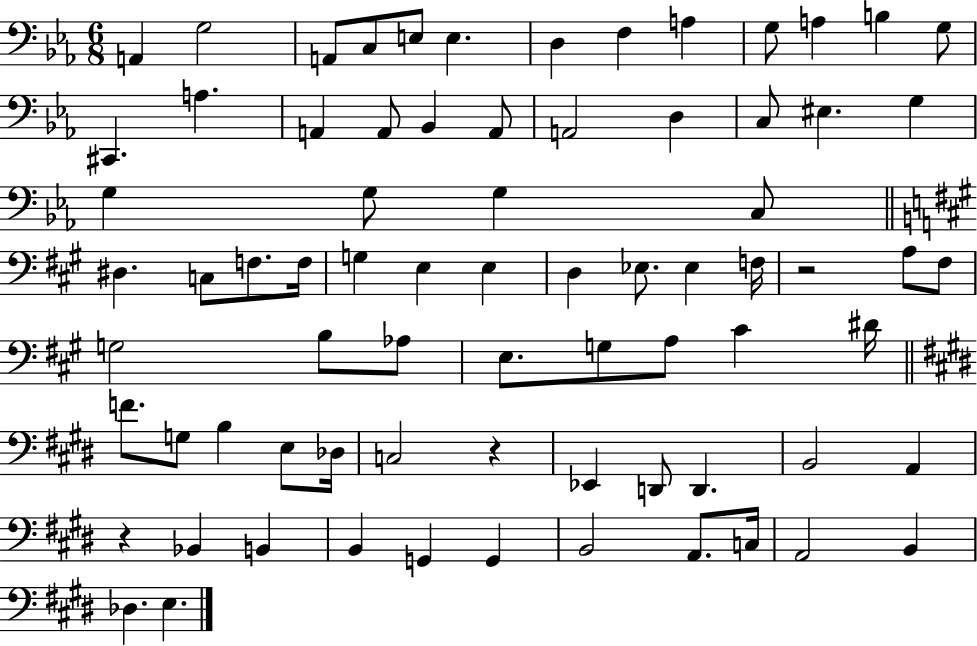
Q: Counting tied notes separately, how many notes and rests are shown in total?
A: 75